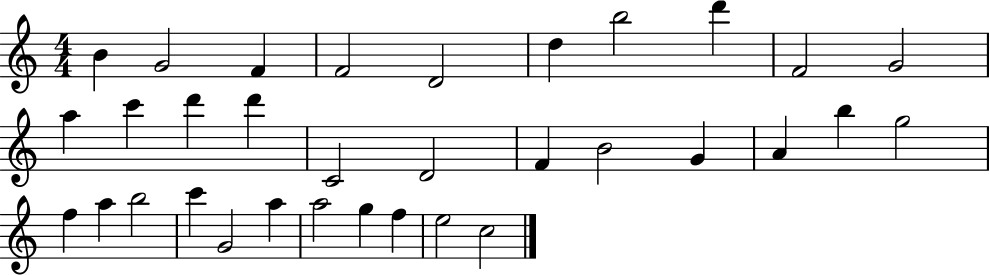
{
  \clef treble
  \numericTimeSignature
  \time 4/4
  \key c \major
  b'4 g'2 f'4 | f'2 d'2 | d''4 b''2 d'''4 | f'2 g'2 | \break a''4 c'''4 d'''4 d'''4 | c'2 d'2 | f'4 b'2 g'4 | a'4 b''4 g''2 | \break f''4 a''4 b''2 | c'''4 g'2 a''4 | a''2 g''4 f''4 | e''2 c''2 | \break \bar "|."
}